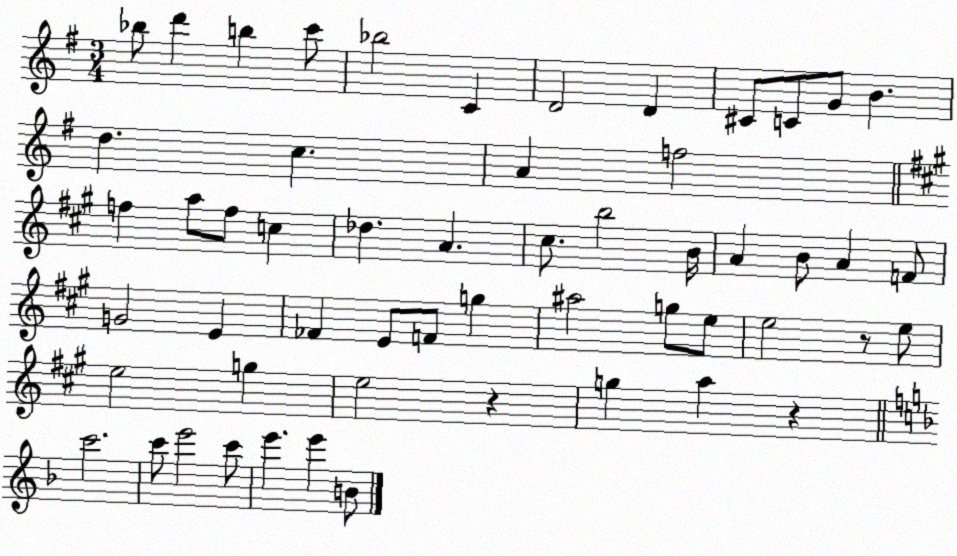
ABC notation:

X:1
T:
M:3/4
L:1/8
K:G
_b d'2 =b2 c' | _b4 C2 | D4 D2 | ^C =C G B3 |
d3 c3 | A2 =f4 ||
K:A
=f2 a =f =c2 | _d3 A3 | c3/2 b4 B/2 | A2 B A2 =F |
=G4 E2 | _F2 E =F =g2 | ^a4 =g e | e4 z e |
e4 =g2 | e4 z2 | =g2 a2 z2 ||
K:F
c'6 | c' e'4 c' | e'3 e'2 =B |]